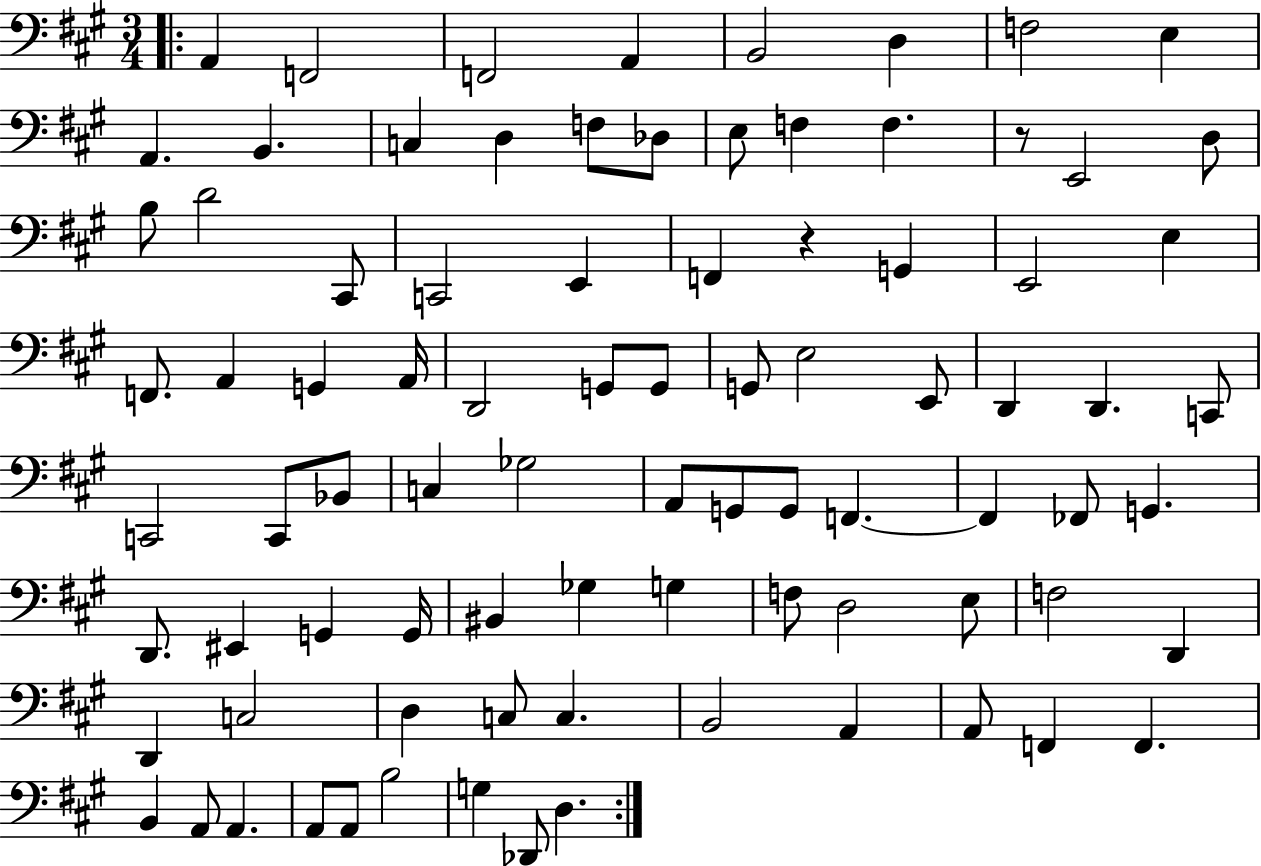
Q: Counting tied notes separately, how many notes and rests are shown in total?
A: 86